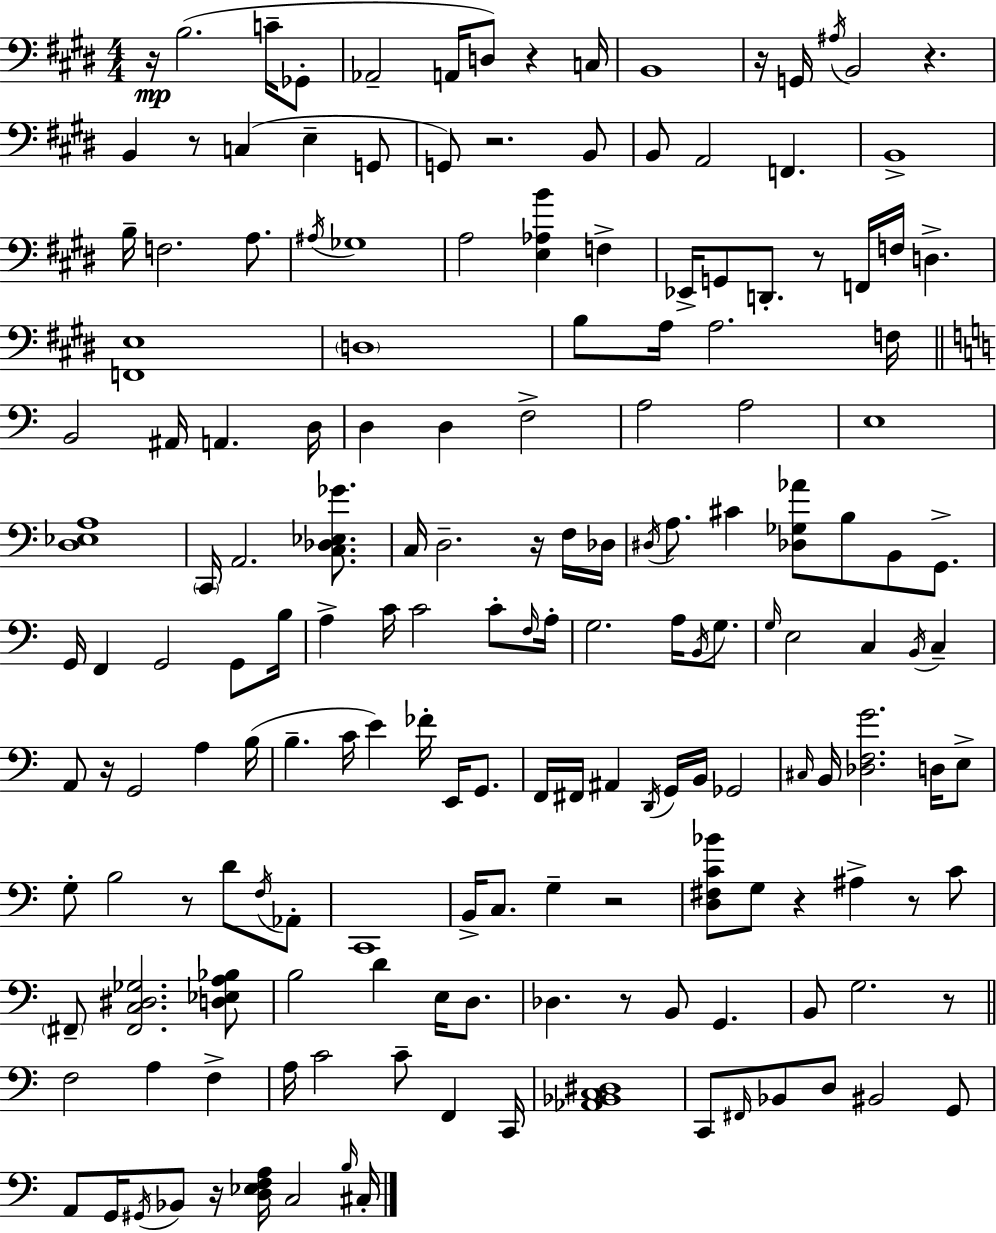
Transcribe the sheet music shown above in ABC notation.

X:1
T:
M:4/4
L:1/8
K:E clef=bass
!mp!z/2 (B,6 !tenuto!=C/2 ._G,, | !tenuto!_A,,4 =A,,/2 =D,) z2 =C,/2 | B,,8 | z/2 =G,,/2 {/^A,/2} B,,4 z3 |
B,,2 z (=C,2 !tenuto!E,2 =G,, | =G,,) z6 B,, | B,, A,,4 =F,,3 | !accent!B,,8 |
!tenuto!B,/2 =F,6 A,3/2 | {/^A,/2} _G,8 | A,4 [E,_A,B]2 !accent!=F,2 | !accent!_E,,/2 =G,, .=D,,3/2 z =F,,/2 =F,/2 !accent!=D,3 |
[=F,,E,]8 | =D,8 | B, A,/2 A,6 =F,/2 ||
K:C clef=bass
B,,4 ^A,,/2 =A,,3 D,/2 | D,2 D,2 !accent!F,4 | A,4 A,4 | E,8 |
[D,_E,A,]8 | C,,/2 A,,6 [C,_D,_E,_G]3/2 | C,/2 !tenuto!D,6 z/2 F,/2 _D,/2 | {/^D,/2} A,3/2 ^C2 [_D,_G,_A] B, B,, !accent!=G,,3/2 |
G,,/2 F,,2 G,,4 G,, B,/2 | !accent!A,2 C/2 C4 .C {F,/2} .A,/2 | G,6 A,/2 {/B,,/2} G,3/2 | {G,/2} E,4 C,2 {/B,,/2} !tenuto!C,2 |
A,, z/2 G,,4 A,2 (B,/2 | !tenuto!B,3 C/2 E2) ._F/2 E,,/2 G,,3/2 | F,,/2 ^F,,/2 ^A,,2 {/D,,/2} G,,/2 B,,/2 _G,,4 | {^C,/2} B,,/2 [_D,F,G]6 =D,/2 !accent!E, |
.G, B,4 z D {/F,/2} ._A,, | C,,8 | !accent!B,,/2 C,3/2 !tenuto!G,2 z4 | [D,^F,C_B] G, z2 !accent!^A,2 z C |
!tenuto!^F,, [^F,,C,^D,_G,]6 [=D,_E,A,_B,] | B,4 D2 E,/2 D,3/2 | _D,3 z B,, G,,3 | B,, G,6 z ||
K:C clef=bass
F,4 A,2 !accent!F,2 | A,/2 C4 !tenuto!C F,,2 C,,/2 | [_A,,_B,,C,^D,]8 | C,, {^F,,/2} _B,, D, ^B,,4 G,, |
A,, G,,/2 {/^G,,/2} _B,, z/2 [D,_E,F,A,]/2 C,4 {=B,/2} .^C,/2 |]